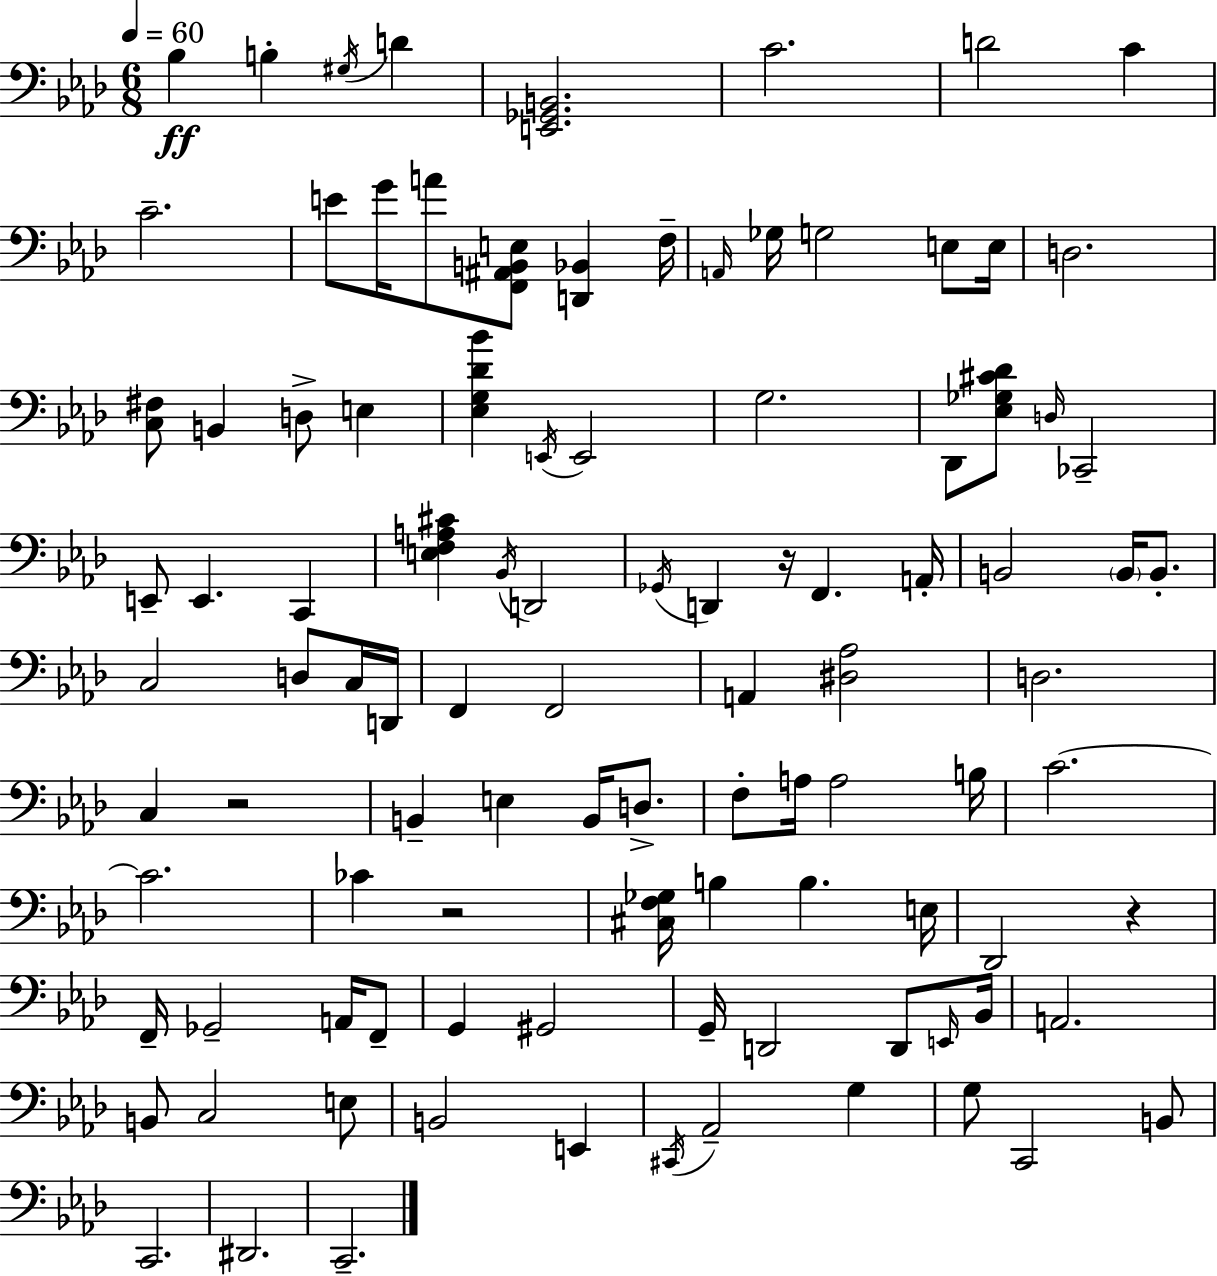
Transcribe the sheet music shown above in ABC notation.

X:1
T:
M:6/8
L:1/8
Q:1/4=60
K:Fm clef=bass
!ff!B,2 .=B,2 {/^G,/2} =D2 | [=E,,_G,,=B,,]6 | C6 | =D4 C2 |
!tenuto!C6 | =E G/2 =A [F,,^A,,=B,,=E,] [=D,,_B,,]2 !tenuto!F,/2 | {=A,,/2} _G,/2 =G,4 =E, =E,/2 | =D,6 |
[C,^F,] =B,,2 !accent!=D, =E,2 | [E,G,DB]2 {/=E,,/2} =E,,4 | G,6 | D,, [E,_G,^CD] {=D,/2} !tenuto!_C,,4 |
!tenuto!=E,, =E,,3 C,,2 | [=E,F,=A,^C]2 {/B,,/2} =D,,4 | {/_G,,/2} =D,,2 z/2 F,,3 .=A,,/2 | =B,,4 =B,,/2 .=B,,3/2 |
C,4 =D, C,/2 =D,,/2 | F,,2 F,,4 | =A,,2 [^D,_A,]4 | =D,6 |
C,2 z4 | !tenuto!=B,,2 =E,2 =B,,/2 !accent!=D,3/2 | .F, =A,/2 =A,4 =B,/2 | C6- |
C6 | _C2 z4 | [^C,F,_G,]/2 =B,2 =B,3 =E,/2 | D,,4 z2 |
!tenuto!F,,/2 !tenuto!_G,,4 =A,,/2 !tenuto!F,, | G,,2 ^G,,4 | !tenuto!G,,/2 =D,,4 =D,, {=E,,/2} B,,/2 | =A,,6 |
=B,, C,4 =E, | =B,,4 =E,,2 | {/^C,,/2} !tenuto!A,,4 G,2 | G, C,,4 =B,, |
C,,6 | ^D,,6 | !tenuto!C,,6 |]